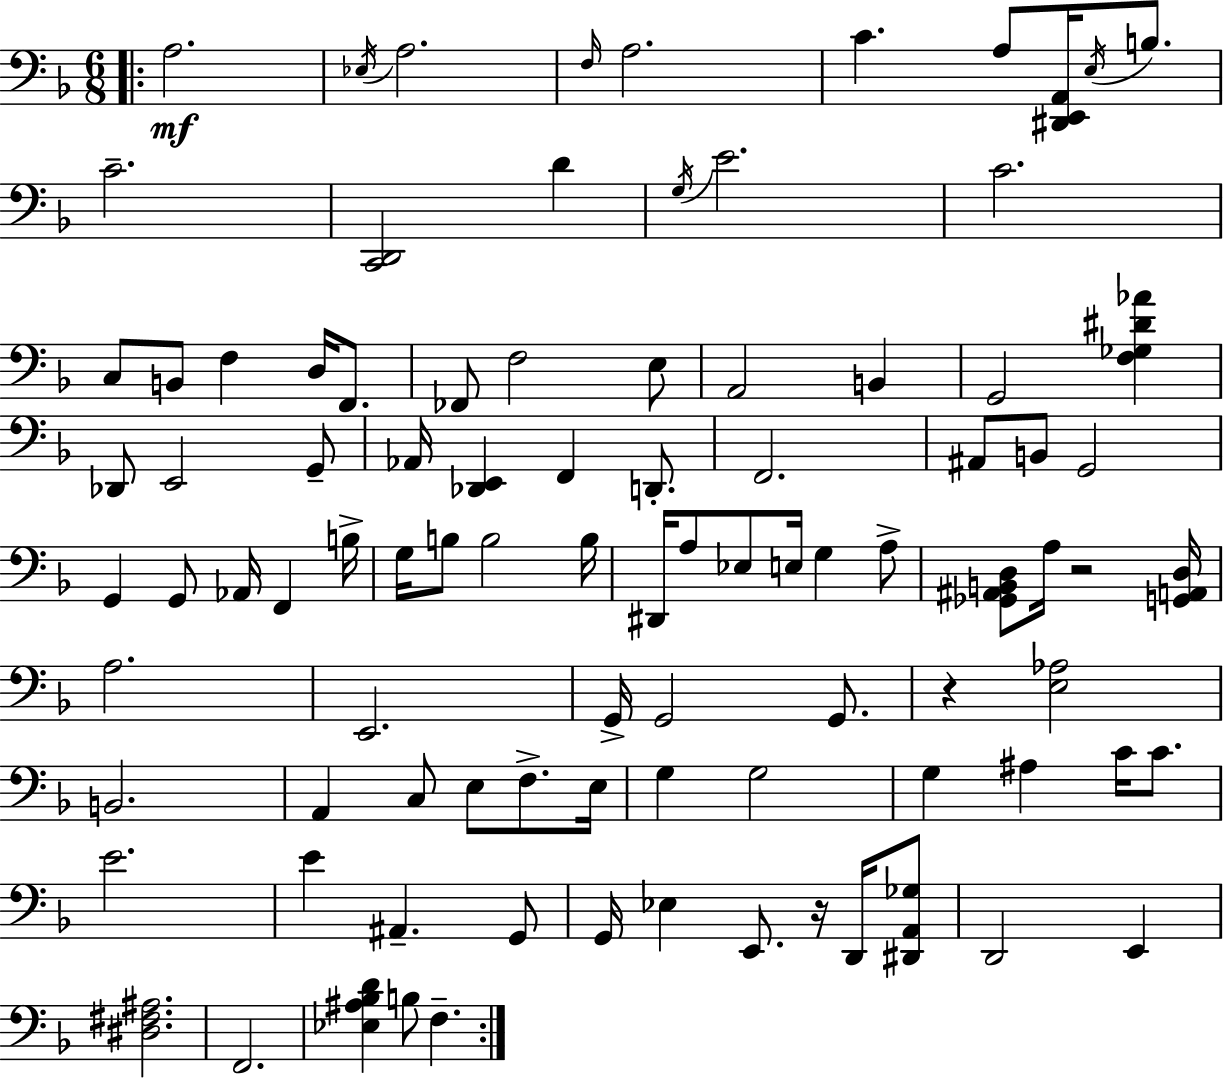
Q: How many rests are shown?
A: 3